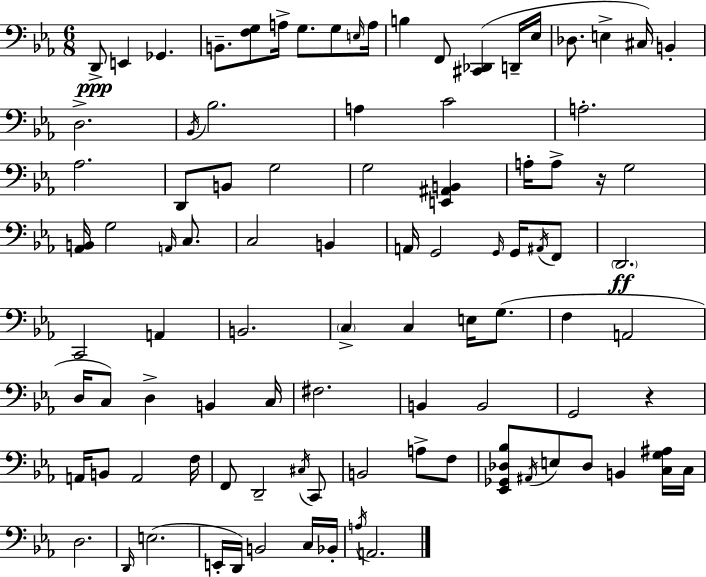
{
  \clef bass
  \numericTimeSignature
  \time 6/8
  \key ees \major
  d,8->\ppp e,4 ges,4. | b,8.-- <f g>8 a16-> g8. g8 \grace { e16 } a16 | b4 f,8 <cis, des,>4( d,16-- ees16 | des8. e4-> cis16) b,4-. | \break d2.-> | \acciaccatura { bes,16 } bes2. | a4 c'2 | a2.-. | \break aes2. | d,8 b,8 g2 | g2 <e, ais, b,>4 | a16-. a8-> r16 g2 | \break <aes, b,>16 g2 \grace { a,16 } c8. | c2 b,4 | a,16 g,2 \grace { g,16 } g,16 \acciaccatura { ais,16 } f,8 | \parenthesize d,2.\ff | \break c,2 a,4 | b,2. | \parenthesize c4-> c4 e16 g8.( | f4 a,2 | \break d16 c8) d4-> b,4 c16 | fis2. | b,4 b,2 | g,2 r4 | \break a,16 b,8 a,2 f16 | f,8 d,2-- \acciaccatura { cis16 } c,8 | b,2 a8-> f8 | <ees, ges, des bes>8 \acciaccatura { ais,16 } e8 des8 b,4 <c g ais>16 c16 | \break d2. | \grace { d,16 } e2.( | e,16-. d,16) b,2 c16 bes,16-. | \acciaccatura { a16 } a,2. | \break \bar "|."
}